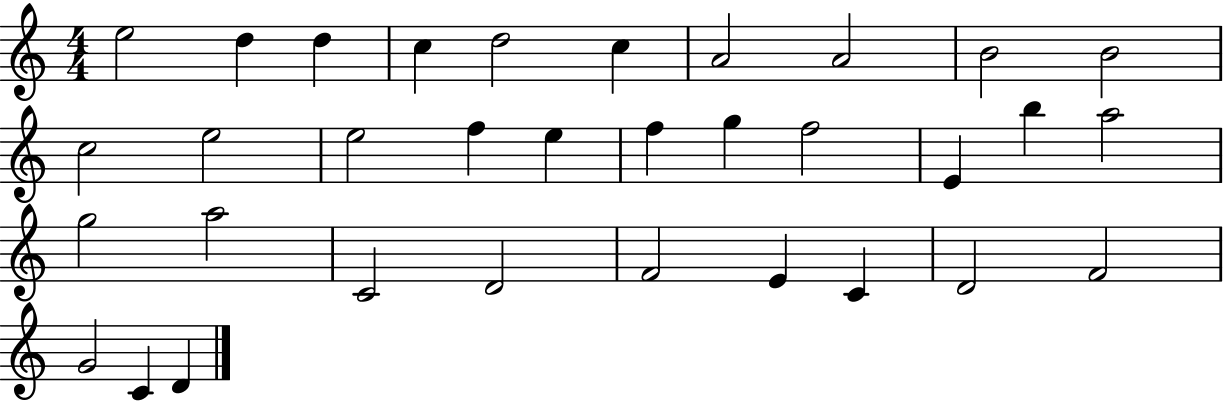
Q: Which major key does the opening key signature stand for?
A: C major